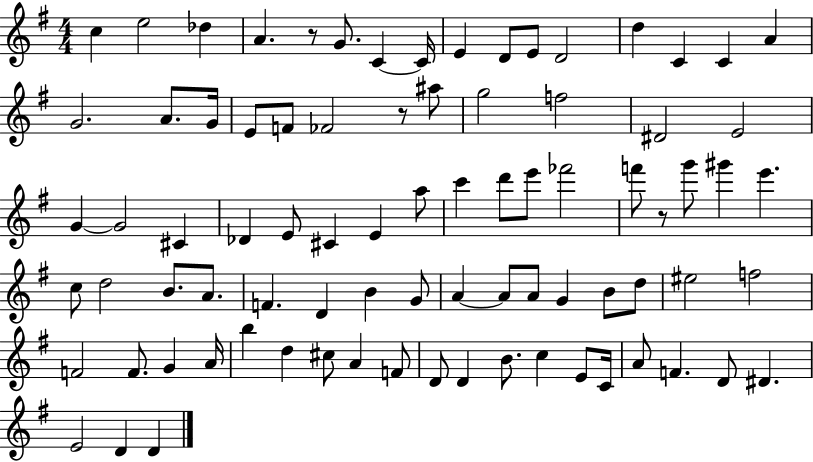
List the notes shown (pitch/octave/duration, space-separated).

C5/q E5/h Db5/q A4/q. R/e G4/e. C4/q C4/s E4/q D4/e E4/e D4/h D5/q C4/q C4/q A4/q G4/h. A4/e. G4/s E4/e F4/e Fb4/h R/e A#5/e G5/h F5/h D#4/h E4/h G4/q G4/h C#4/q Db4/q E4/e C#4/q E4/q A5/e C6/q D6/e E6/e Fb6/h F6/e R/e G6/e G#6/q E6/q. C5/e D5/h B4/e. A4/e. F4/q. D4/q B4/q G4/e A4/q A4/e A4/e G4/q B4/e D5/e E#5/h F5/h F4/h F4/e. G4/q A4/s B5/q D5/q C#5/e A4/q F4/e D4/e D4/q B4/e. C5/q E4/e C4/s A4/e F4/q. D4/e D#4/q. E4/h D4/q D4/q